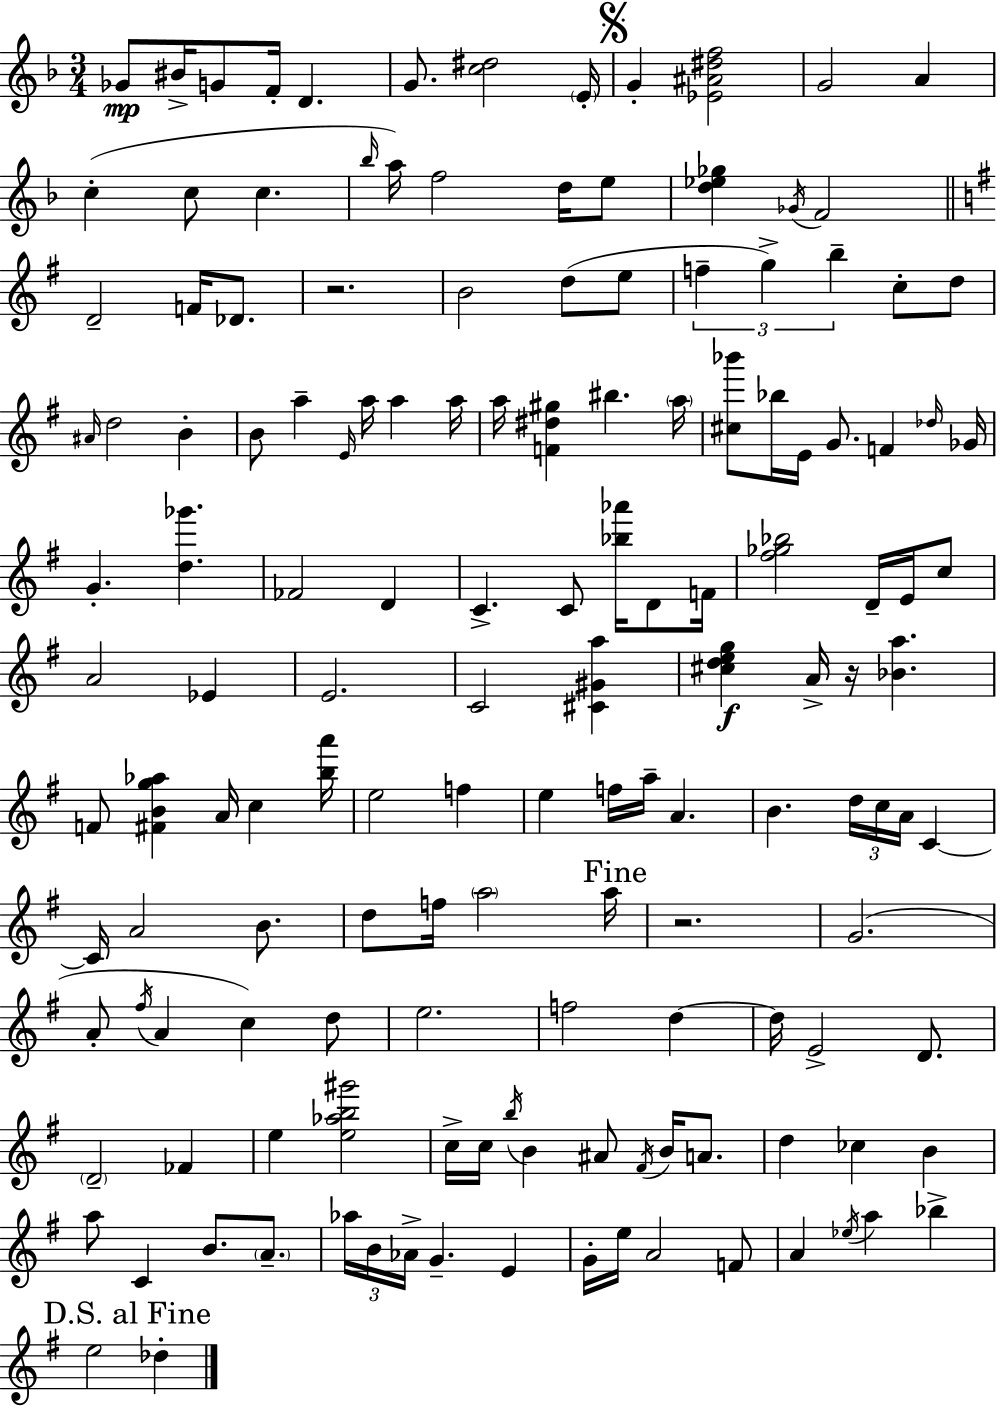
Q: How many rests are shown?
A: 3